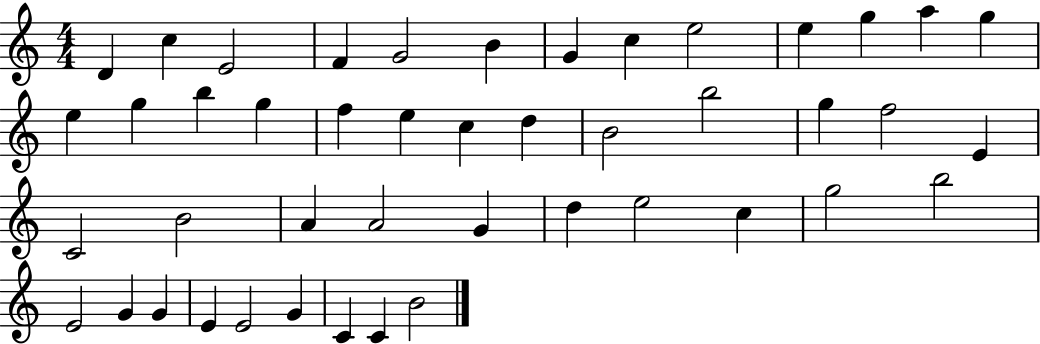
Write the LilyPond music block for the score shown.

{
  \clef treble
  \numericTimeSignature
  \time 4/4
  \key c \major
  d'4 c''4 e'2 | f'4 g'2 b'4 | g'4 c''4 e''2 | e''4 g''4 a''4 g''4 | \break e''4 g''4 b''4 g''4 | f''4 e''4 c''4 d''4 | b'2 b''2 | g''4 f''2 e'4 | \break c'2 b'2 | a'4 a'2 g'4 | d''4 e''2 c''4 | g''2 b''2 | \break e'2 g'4 g'4 | e'4 e'2 g'4 | c'4 c'4 b'2 | \bar "|."
}